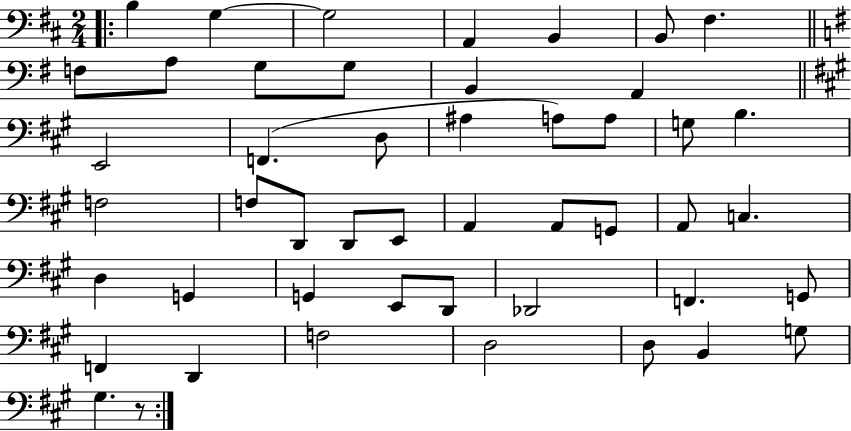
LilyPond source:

{
  \clef bass
  \numericTimeSignature
  \time 2/4
  \key d \major
  \repeat volta 2 { \bar ".|:" b4 g4~ | g2 | a,4 b,4 | b,8 fis4. | \break \bar "||" \break \key g \major f8 a8 g8 g8 | b,4 a,4 | \bar "||" \break \key a \major e,2 | f,4.( d8 | ais4 a8) a8 | g8 b4. | \break f2 | f8 d,8 d,8 e,8 | a,4 a,8 g,8 | a,8 c4. | \break d4 g,4 | g,4 e,8 d,8 | des,2 | f,4. g,8 | \break f,4 d,4 | f2 | d2 | d8 b,4 g8 | \break gis4. r8 | }
}